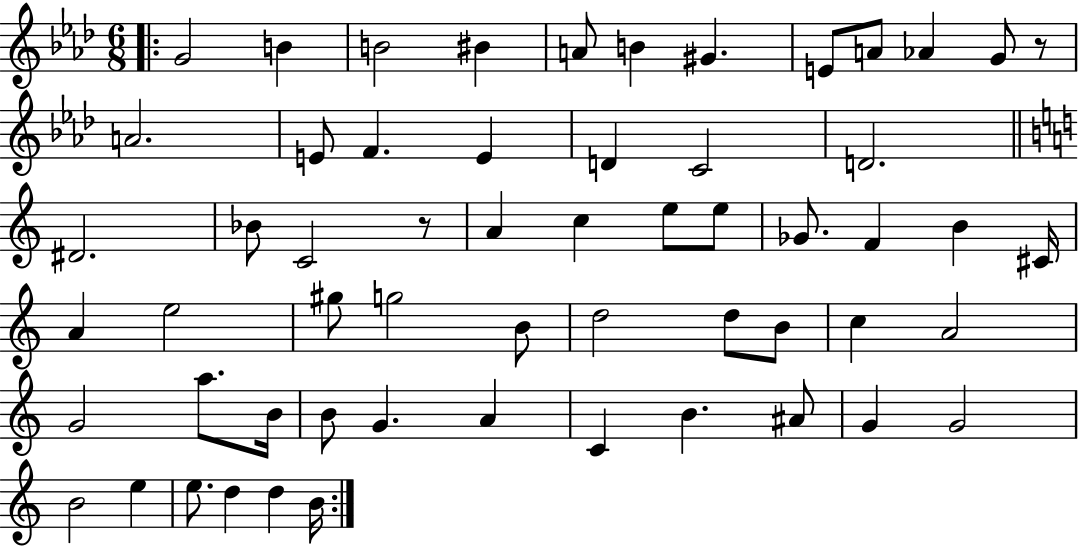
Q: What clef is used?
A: treble